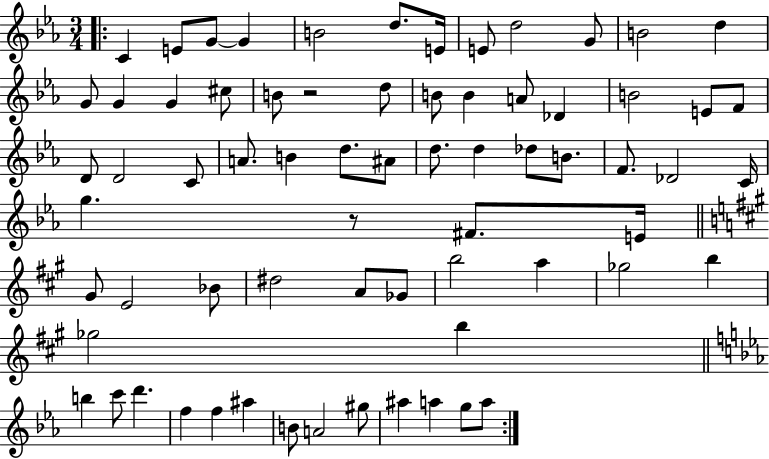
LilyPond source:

{
  \clef treble
  \numericTimeSignature
  \time 3/4
  \key ees \major
  \repeat volta 2 { \bar ".|:" c'4 e'8 g'8~ g'4 | b'2 d''8. e'16 | e'8 d''2 g'8 | b'2 d''4 | \break g'8 g'4 g'4 cis''8 | b'8 r2 d''8 | b'8 b'4 a'8 des'4 | b'2 e'8 f'8 | \break d'8 d'2 c'8 | a'8. b'4 d''8. ais'8 | d''8. d''4 des''8 b'8. | f'8. des'2 c'16 | \break g''4. r8 fis'8. e'16 | \bar "||" \break \key a \major gis'8 e'2 bes'8 | dis''2 a'8 ges'8 | b''2 a''4 | ges''2 b''4 | \break ges''2 b''4 | \bar "||" \break \key c \minor b''4 c'''8 d'''4. | f''4 f''4 ais''4 | b'8 a'2 gis''8 | ais''4 a''4 g''8 a''8 | \break }
}